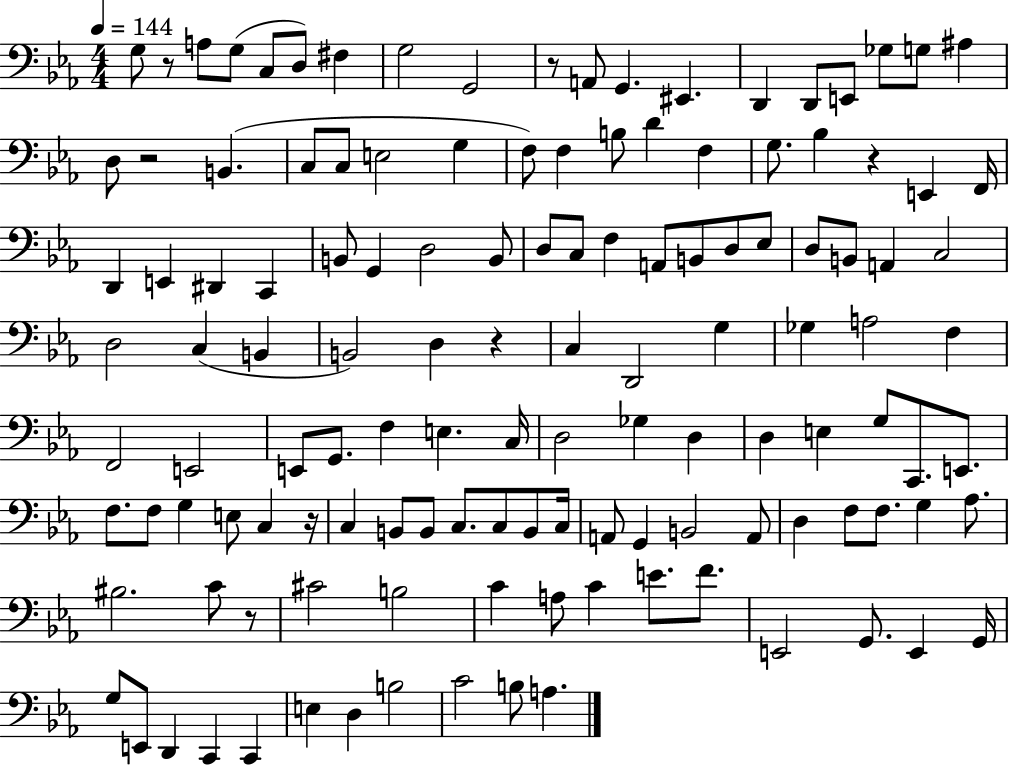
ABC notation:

X:1
T:
M:4/4
L:1/8
Q:1/4=144
K:Eb clef=bass
G, z =A, (G, C, D,) ^F,2 | G,4 G,,4 | z =A,, G,,3 ^E,,3 | D,,2 D,, =E,, _G, =G, ^A,2 |
D, z4 (=B,,3 | C, C, =E,4 G,2 | F,) F,2 =B, D2 F,2 | G,3/2 B,2 z2 =E,,2 F,,/2 |
D,,2 =E,,2 ^D,,2 C,,2 | =B,, G,,2 D,4 =B,, | D, C, F,2 =A,, =B,, D, E, | D, =B,, =A,,2 C,4 |
D,4 (C,2 =B,,2 | =B,,4) D,2 z2 | C,2 D,,4 G,2 | _G,2 =A,4 F,2 |
F,,4 =E,,4 | =E,, G,,3/2 F,2 =E,3 C,/2 | D,4 _G,2 D,2 | D,2 =E,2 G, C,,3/2 =E,,3/2 |
F,3/2 F, G,2 =E, C,2 z/2 | C,2 =B,, =B,, C,3/2 C, =B,, C,/2 | =A,, G,,2 =B,,4 =A,, | D,2 F, F,3/2 G,2 A,3/2 |
^B,6 C z | ^C4 =B,4 | C2 =A, C2 =E3/2 F3/2 | =E,,4 G,,3/2 =E,,2 G,,/2 |
G, =E,, D,,2 C,,2 C,,2 | =E,2 D,2 =B,4 | C4 =B, =A,3 |]